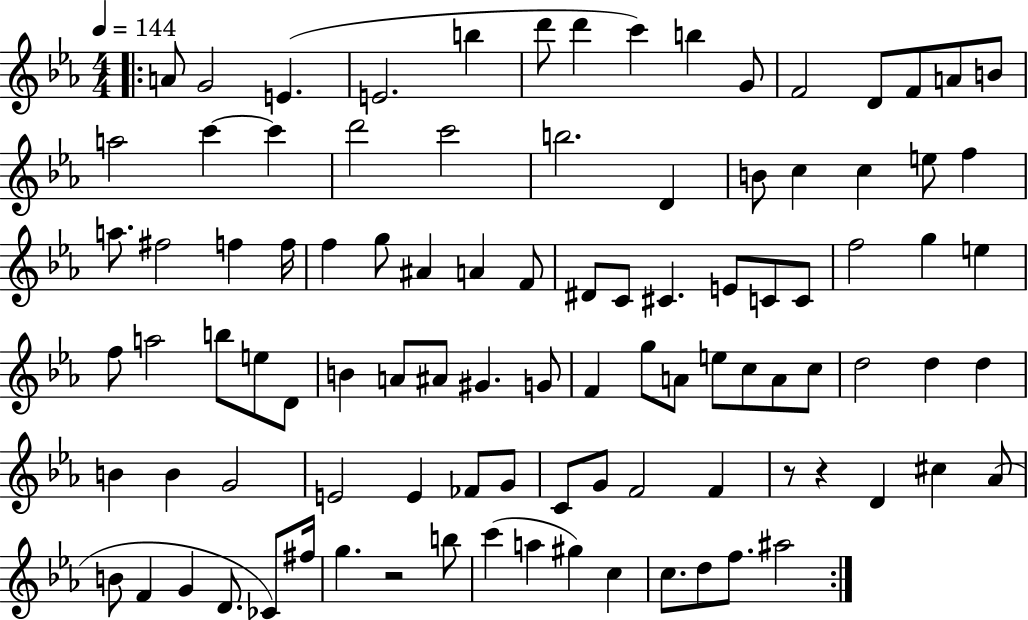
{
  \clef treble
  \numericTimeSignature
  \time 4/4
  \key ees \major
  \tempo 4 = 144
  \repeat volta 2 { \bar ".|:" a'8 g'2 e'4.( | e'2. b''4 | d'''8 d'''4 c'''4) b''4 g'8 | f'2 d'8 f'8 a'8 b'8 | \break a''2 c'''4~ c'''4 | d'''2 c'''2 | b''2. d'4 | b'8 c''4 c''4 e''8 f''4 | \break a''8. fis''2 f''4 f''16 | f''4 g''8 ais'4 a'4 f'8 | dis'8 c'8 cis'4. e'8 c'8 c'8 | f''2 g''4 e''4 | \break f''8 a''2 b''8 e''8 d'8 | b'4 a'8 ais'8 gis'4. g'8 | f'4 g''8 a'8 e''8 c''8 a'8 c''8 | d''2 d''4 d''4 | \break b'4 b'4 g'2 | e'2 e'4 fes'8 g'8 | c'8 g'8 f'2 f'4 | r8 r4 d'4 cis''4 aes'8( | \break b'8 f'4 g'4 d'8. ces'8) fis''16 | g''4. r2 b''8 | c'''4( a''4 gis''4) c''4 | c''8. d''8 f''8. ais''2 | \break }
}